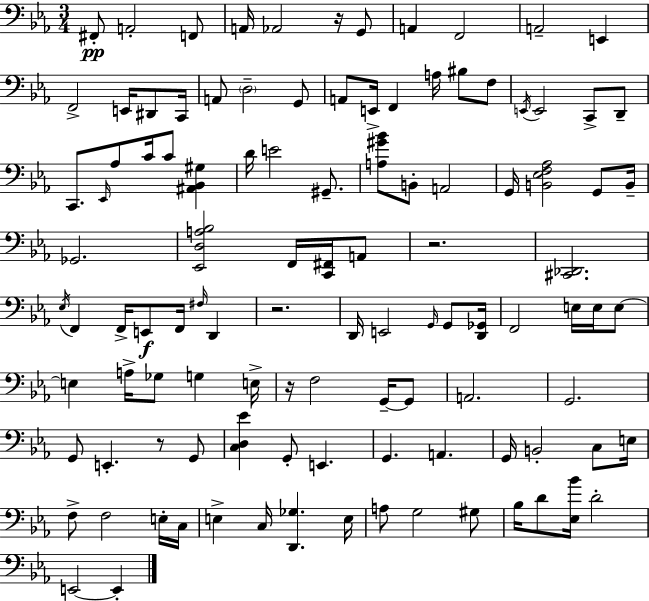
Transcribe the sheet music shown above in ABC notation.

X:1
T:
M:3/4
L:1/8
K:Eb clef=bass
!pp!.^F,, .=A,,4 =F,, | =A,,/2 _A,,4 z/2 G,, | =A,,2 F,,4 | !tenuto!=A,,4 =E,,2 |
!accent!F,,4 =E,,/2 ^D,, C,,/2 | =A,, !tenuto!D,4 G,, | =A,, !accent!=E,,/2 F,,2 =A,/2 ^B, F, | {/=E,,/2} =E,,4 !accent!C,, !tenuto!D,, |
C,,3/2 {E,,/2} A, C/2 C [^A,,B,,^G,]2 | D/2 =E4 !tenuto!^G,,3/2 | [=A,^GB] .=B,, =A,,4 | G,,/2 [=B,,E,F,A,]4 G,, !tenuto!=B,,/2 |
_G,,6 | [E,,D,=A,B,]4 F,,/2 [C,,^F,,]/2 =A,, | z6 | [^C,,_D,,]6 |
{/E,/2} F,,2 !accent!F,,/2 !f!=E,, F,,/2 {^F,/2} D,,2 | z6 | D,,/2 =E,,4 {G,,/2} G,, [D,,_G,,]/2 | F,,4 =E,/2 =E,/2 =E,- |
=E,2 !accent!=A,/2 _G, =G,2 !accent!=E,/2 | z/2 F,4 !tenuto!G,,/2- G,, | =A,,6 | G,,6 |
G,, .=E,,3 z G,, | [C,D,E]2 .G,, =E,,3 | G,,3 =A,,3 | G,,/2 .=B,,4 C, =E,/2 |
!accent!F, F,4 .=E,/2 C,/2 | !accent!=E,2 C,/2 [D,,_G,]3 =E,/2 | =A, G,4 ^G, | B,/2 D [E,B]/2 .D4 |
=E,,4- .=E,,2 |]